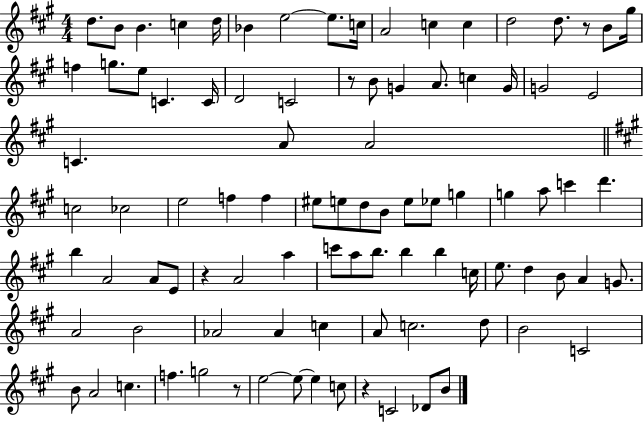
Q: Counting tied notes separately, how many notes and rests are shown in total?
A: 93